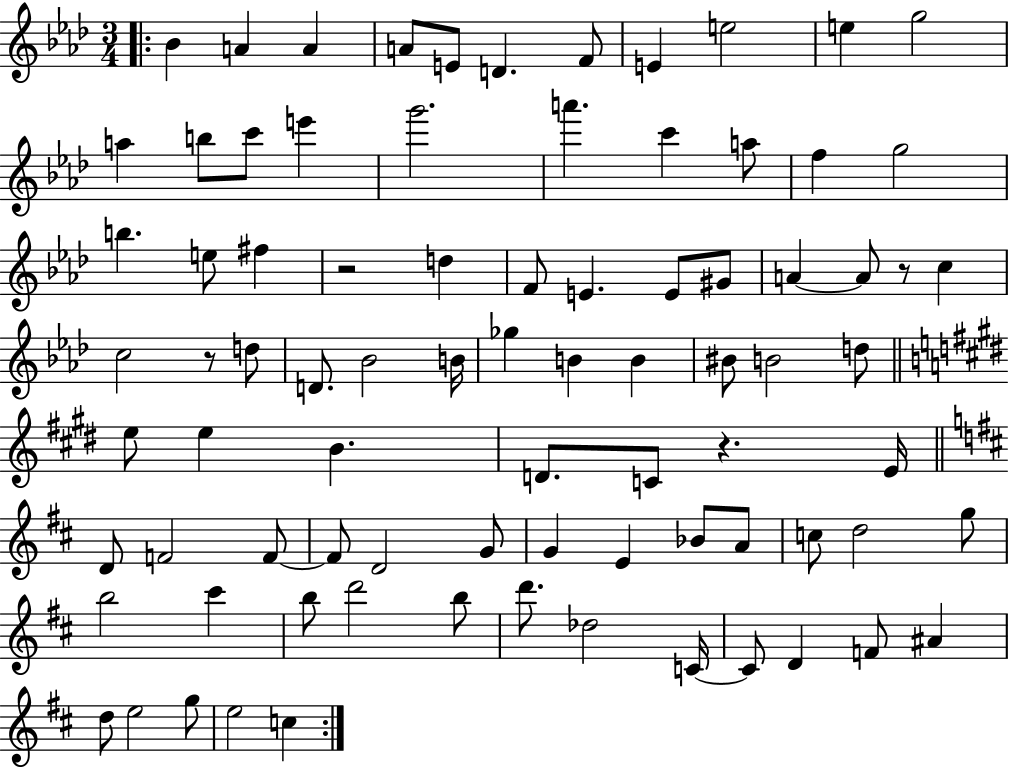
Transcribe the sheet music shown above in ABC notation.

X:1
T:
M:3/4
L:1/8
K:Ab
|: B2 =A2 =A2 | =A =E =D3 F | =E2 =e4 | =e2 g4 |
=a2 =b c' =e'2 | g'6 | =a'3 c'2 =a | f2 g4 |
=b3 =e ^f2 | z4 =d2 | F =E3 =E ^G | =A2- =A z c2 |
c4 z =d | =D3/2 B4 =B/2 | _g2 =B2 =B2 | ^B =B4 =d ||
K:E
e e2 B3 | =D3/2 =C z3 E/2 ||
K:D
D =F4 =F- | =F D4 G | G2 E2 _B A | =c d4 g |
b4 c'2 | b d'4 b | d'3/2 _d4 =C/2- | =C D2 =F ^A2 |
d e4 g | e4 =c2 :|